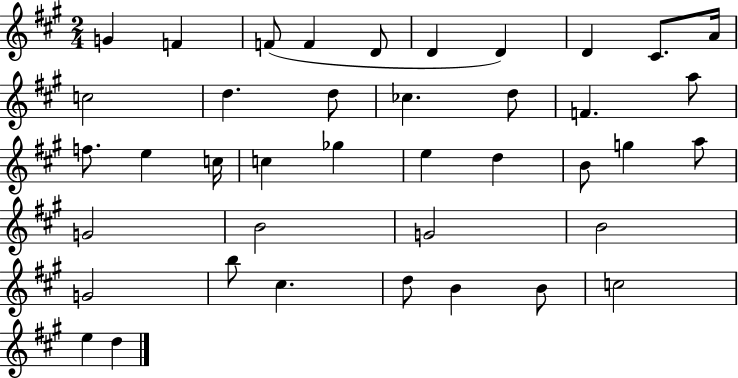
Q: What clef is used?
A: treble